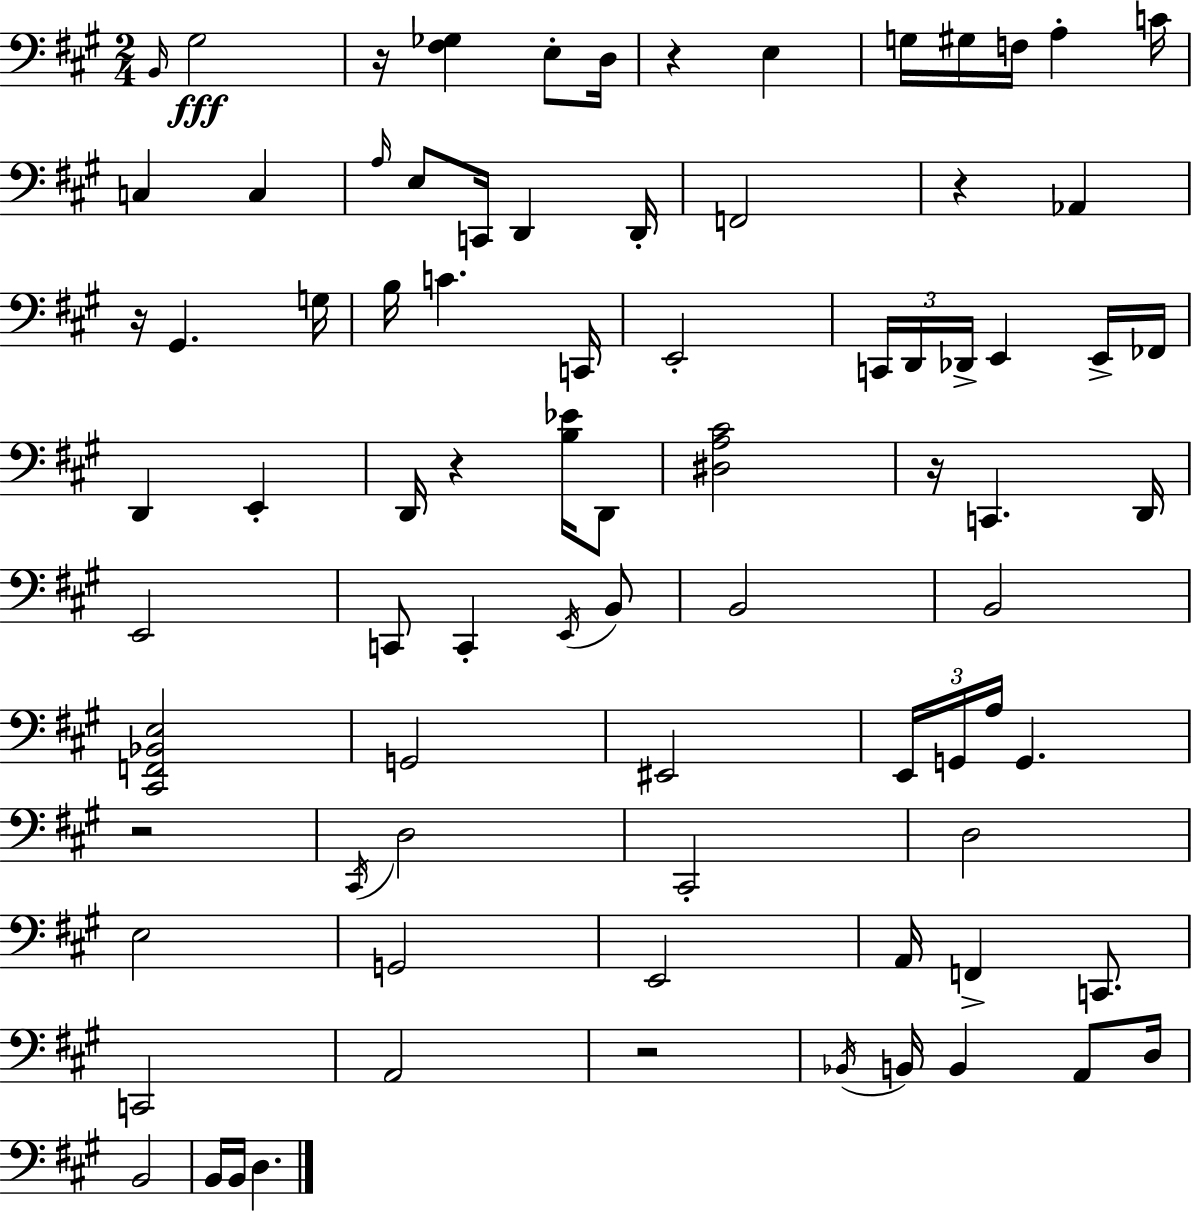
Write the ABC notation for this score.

X:1
T:
M:2/4
L:1/8
K:A clef=bass
{B,,/2} !fff!G,4 | z/2 [F,_G,]2 .E, D,/2 | z2 E,2 | =G,/2 ^G,/2 =F,/2 .A,2 =C/2 |
=C,2 =C,2 | {A,/2} E, =C,,/2 D,,2 .D,,/2 | =F,,4 | z2 _A,,2 |
z/2 G,,3 =G,/2 | B,/2 =C3 =C,,/2 | .E,,4 | (3=C,,/2 D,,/2 !accent!_D,,/2 E,,2 !accent!E,,/2 _F,,/2 |
D,,2 .E,,2 | D,,/2 z2 [B,_E]/2 D,, | [^D,A,C]4 | z/2 =C,,3 D,,/2 |
E,,4 | =C,, .=C,,2 {/E,,/2} B,, | B,,4 | B,,4 |
[C,,=F,,_B,,E,]4 | =G,,4 | ^E,,4 | (3E,,/2 =G,,/2 A,/2 =G,,3 |
z4 | {/C,,/2} D,4 | .C,,4 | D,4 |
E,4 | =G,,4 | E,,4 | A,,/2 !accent!=F,,2 =C,,3/2 |
=C,,4 | A,,4 | z4 | {/_B,,/2} =B,,/2 =B,,2 A,, D,/2 |
B,,4 | B,,/2 B,,/2 D,3 |]